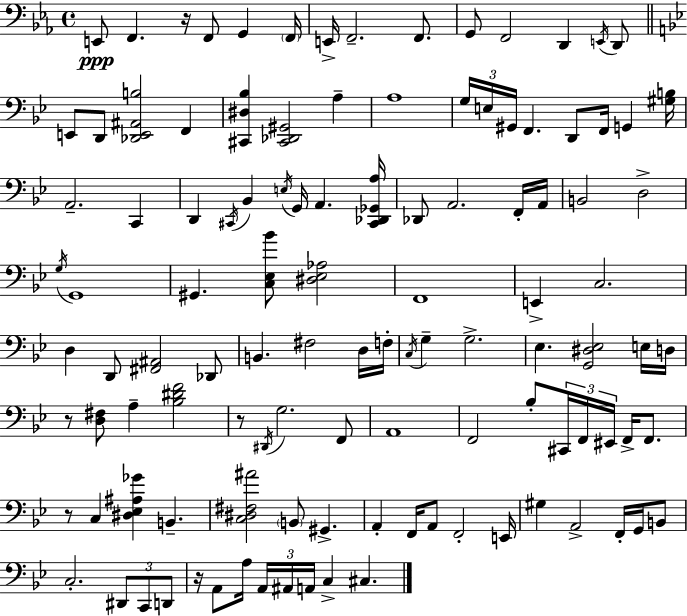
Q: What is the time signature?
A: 4/4